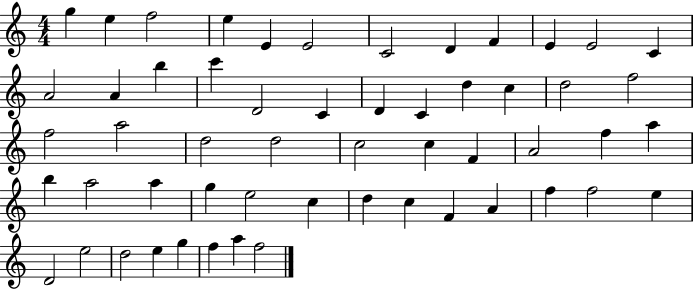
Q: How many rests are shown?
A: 0